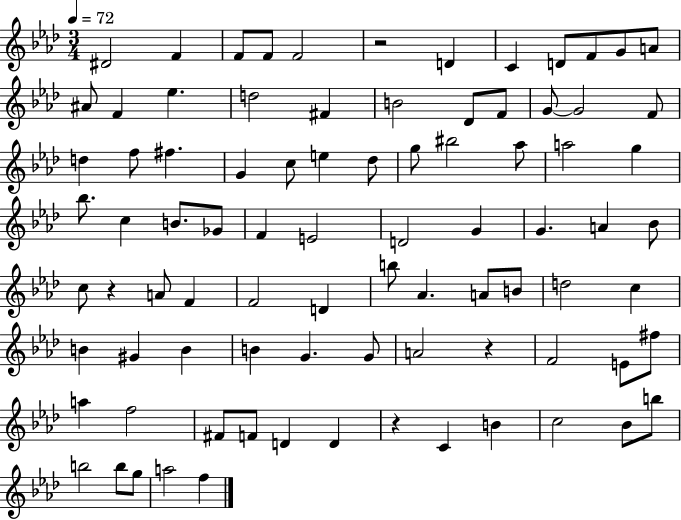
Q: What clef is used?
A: treble